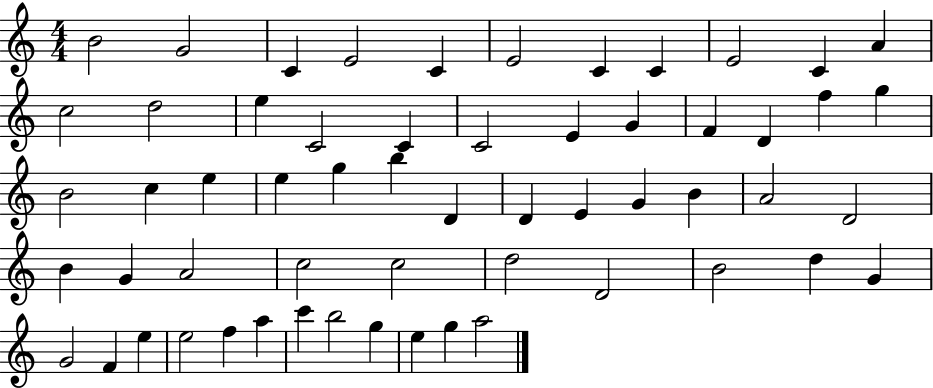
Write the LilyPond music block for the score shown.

{
  \clef treble
  \numericTimeSignature
  \time 4/4
  \key c \major
  b'2 g'2 | c'4 e'2 c'4 | e'2 c'4 c'4 | e'2 c'4 a'4 | \break c''2 d''2 | e''4 c'2 c'4 | c'2 e'4 g'4 | f'4 d'4 f''4 g''4 | \break b'2 c''4 e''4 | e''4 g''4 b''4 d'4 | d'4 e'4 g'4 b'4 | a'2 d'2 | \break b'4 g'4 a'2 | c''2 c''2 | d''2 d'2 | b'2 d''4 g'4 | \break g'2 f'4 e''4 | e''2 f''4 a''4 | c'''4 b''2 g''4 | e''4 g''4 a''2 | \break \bar "|."
}